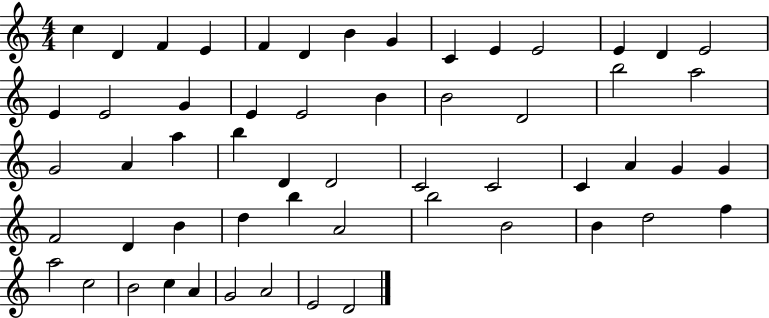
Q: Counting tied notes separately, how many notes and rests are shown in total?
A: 56